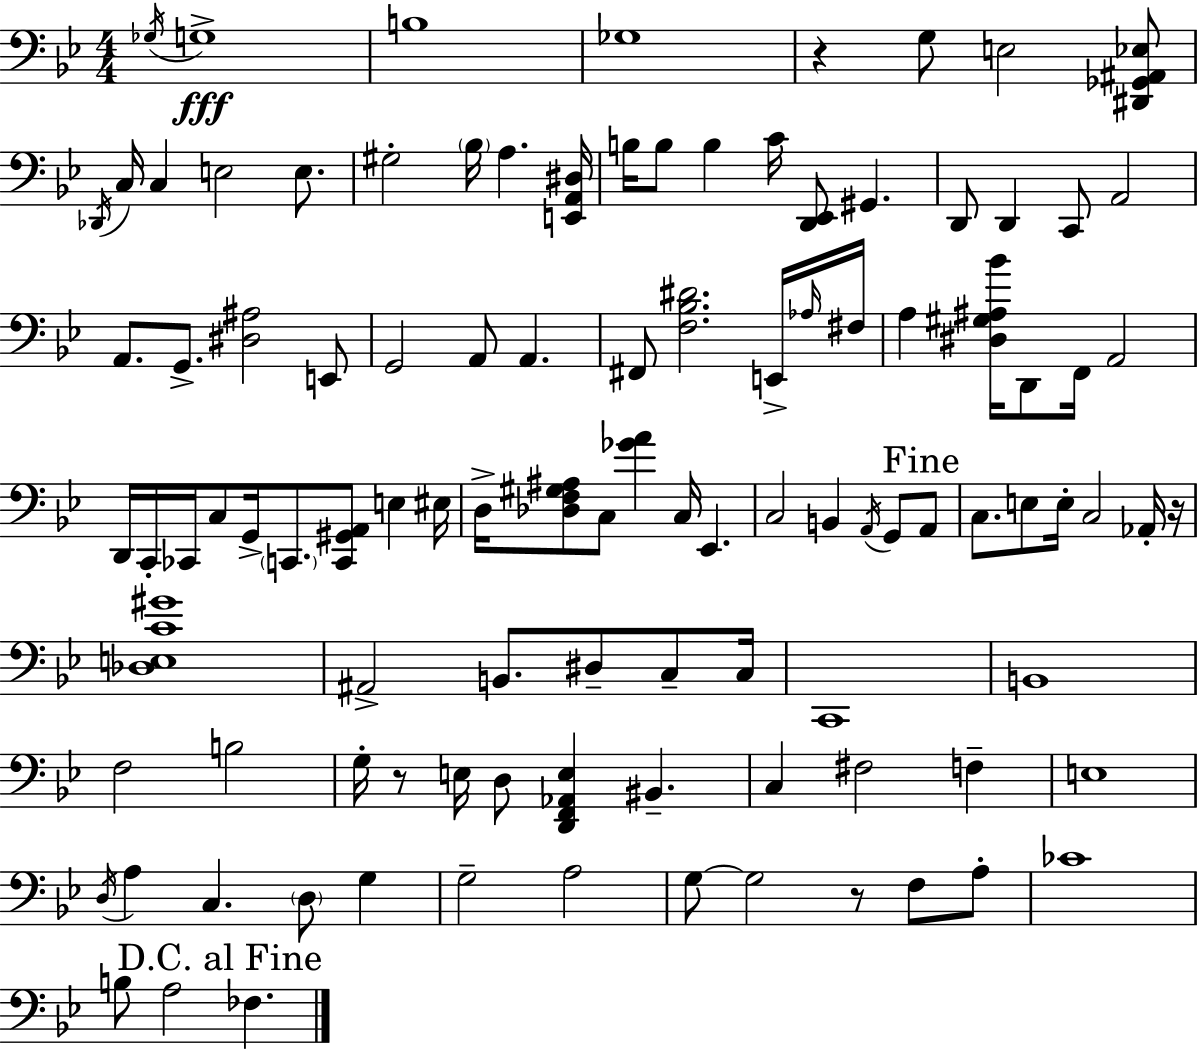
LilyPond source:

{
  \clef bass
  \numericTimeSignature
  \time 4/4
  \key bes \major
  \acciaccatura { ges16 }\fff g1-> | b1 | ges1 | r4 g8 e2 <dis, ges, ais, ees>8 | \break \acciaccatura { des,16 } c16 c4 e2 e8. | gis2-. \parenthesize bes16 a4. <e, a, dis>16 | b16 b8 b4 c'16 <d, ees,>8 gis,4. | d,8 d,4 c,8 a,2 | \break a,8. g,8.-> <dis ais>2 e,8 | g,2 a,8 a,4. | fis,8 <f bes dis'>2. e,16-> \grace { aes16 } fis16 | a4 <dis gis ais bes'>16 d,8 f,16 a,2 | \break d,16 c,16-. ces,16 c8 g,16-> \parenthesize c,8. <c, gis, a,>8 e4 eis16 | d16-> <des f gis ais>8 c8 <ges' a'>4 c16 ees,4. | c2 b,4 \acciaccatura { a,16 } g,8 a,8 | \once \override Score.RehearsalMark.break-visibility = #begin-of-line-invisible \once \override Score.RehearsalMark.self-alignment-X = #RIGHT \mark "Fine" c8. e8 e16-. c2 aes,16-. r16 | \break <des e c' gis'>1 | ais,2-> b,8. dis8-- c8-- c16 | c,1 | b,1 | \break f2 b2 | g16-. r8 e16 d8 <d, f, aes, e>4 bis,4.-- | c4 fis2 f4-- | e1 | \break \acciaccatura { d16 } a4 c4. \parenthesize d8 g4 | g2-- a2 | g8~ g2 r8 f8 a8-. | ces'1 | \break b8 a2 fes4. | \once \override Score.RehearsalMark.break-visibility = #begin-of-line-invisible \once \override Score.RehearsalMark.self-alignment-X = #RIGHT \mark "D.C. al Fine" \bar "|."
}